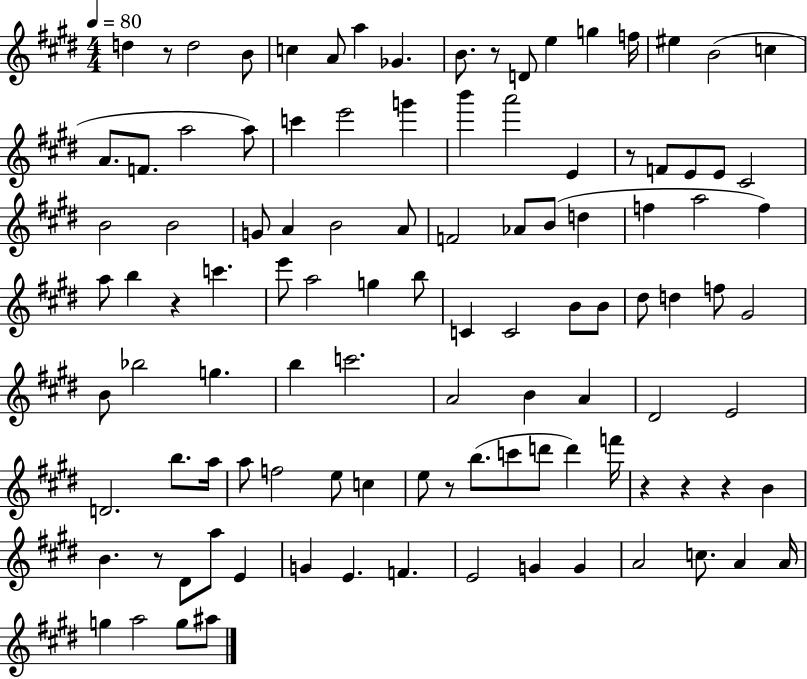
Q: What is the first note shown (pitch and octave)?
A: D5